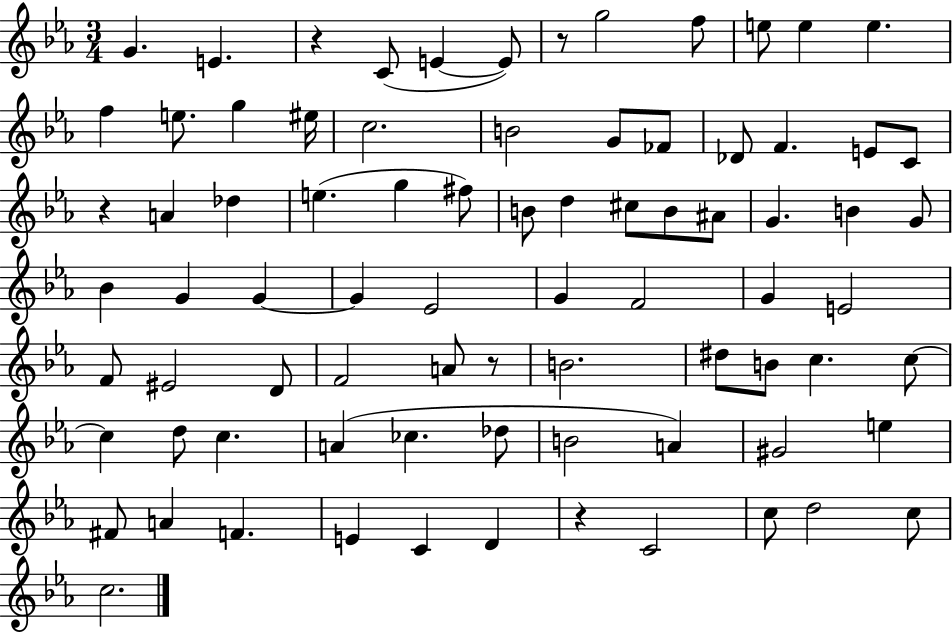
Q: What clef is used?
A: treble